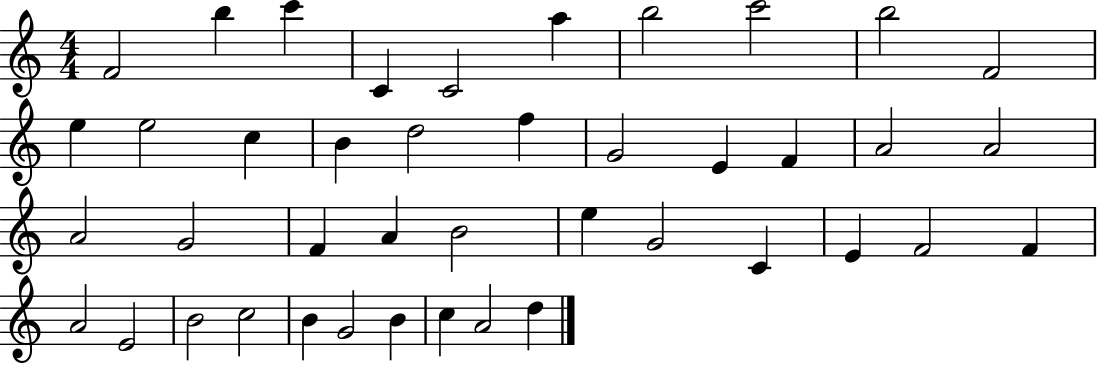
{
  \clef treble
  \numericTimeSignature
  \time 4/4
  \key c \major
  f'2 b''4 c'''4 | c'4 c'2 a''4 | b''2 c'''2 | b''2 f'2 | \break e''4 e''2 c''4 | b'4 d''2 f''4 | g'2 e'4 f'4 | a'2 a'2 | \break a'2 g'2 | f'4 a'4 b'2 | e''4 g'2 c'4 | e'4 f'2 f'4 | \break a'2 e'2 | b'2 c''2 | b'4 g'2 b'4 | c''4 a'2 d''4 | \break \bar "|."
}